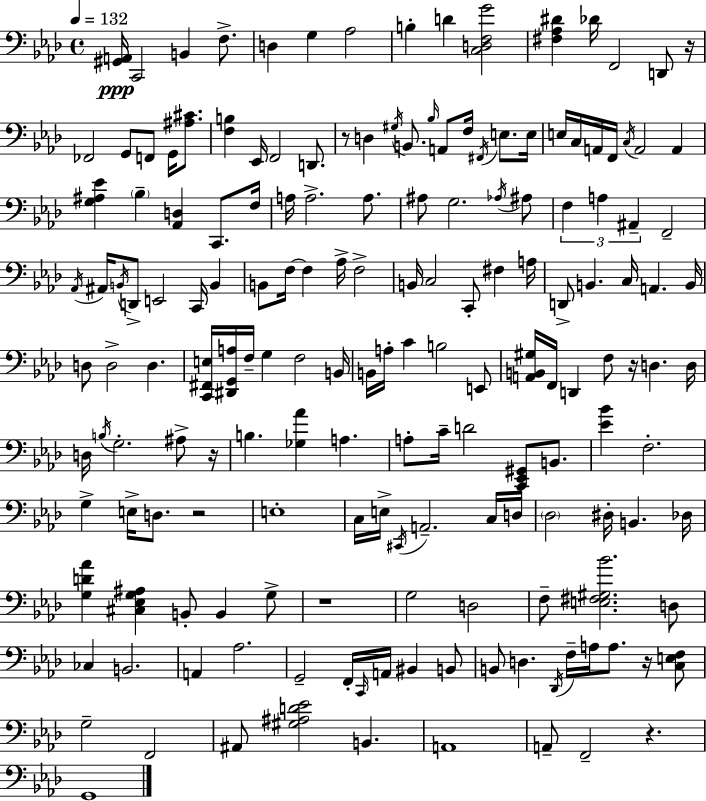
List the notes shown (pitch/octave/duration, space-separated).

[G#2,A2]/s C2/h B2/q F3/e. D3/q G3/q Ab3/h B3/q D4/q [C3,D3,F3,G4]/h [F#3,Ab3,D#4]/q Db4/s F2/h D2/e R/s Fb2/h G2/e F2/e G2/s [A#3,C#4]/e. [F3,B3]/q Eb2/s F2/h D2/e. R/e D3/q {G#3/s} B2/e. {Bb3/s} A2/e F3/s {F#2/s} E3/e. E3/s E3/s C3/s A2/s F2/s {C3/s} A2/h A2/q [G3,A#3,Eb4]/q Bb3/q [Ab2,D3]/q C2/e. F3/s A3/s A3/h. A3/e. A#3/e G3/h. {Ab3/s} A#3/e 3(F3/q A3/q A#2/q) F2/h {Ab2/s} A#2/s {B2/s} D2/e E2/h C2/s B2/q B2/e F3/s F3/q Ab3/s F3/h B2/s C3/h C2/e F#3/q A3/s D2/e B2/q. C3/s A2/q. B2/s D3/e D3/h D3/q. [C2,F#2,E3]/s [D#2,G2,A3]/s F3/s G3/q F3/h B2/s B2/s A3/s C4/q B3/h E2/e [A2,B2,G#3]/s F2/s D2/q F3/e R/s D3/q. D3/s D3/s {B3/s} G3/h. A#3/e R/s B3/q. [Gb3,Ab4]/q A3/q. A3/e C4/s D4/h [C2,Eb2,G#2]/e B2/e. [Eb4,Bb4]/q F3/h. G3/q E3/s D3/e. R/h E3/w C3/s E3/s {C#2/s} A2/h. C3/s D3/s Db3/h D#3/s B2/q. Db3/s [G3,D4,Ab4]/q [C#3,Eb3,G3,A#3]/q B2/e B2/q G3/e R/w G3/h D3/h F3/e [E3,F#3,G#3,Bb4]/h. D3/e Cb3/q B2/h. A2/q Ab3/h. G2/h F2/s {C2/s} A2/s B#2/q B2/e B2/e D3/q. {Db2/s} F3/s A3/s A3/e. R/s [C3,E3,F3]/e G3/h F2/h A#2/e [G#3,A#3,D4,Eb4]/h B2/q. A2/w A2/e F2/h R/q. G2/w